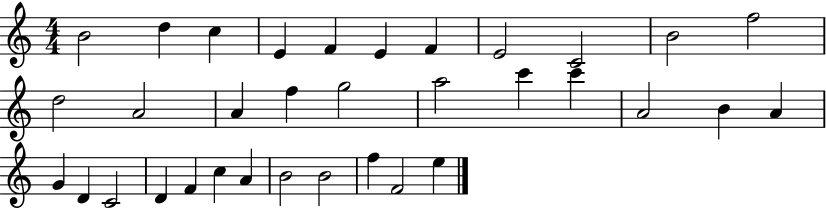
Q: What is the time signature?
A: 4/4